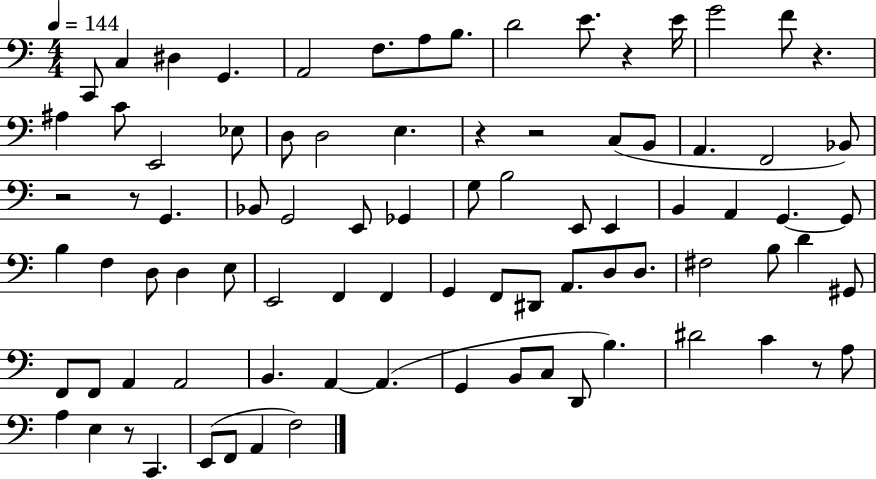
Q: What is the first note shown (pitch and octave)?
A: C2